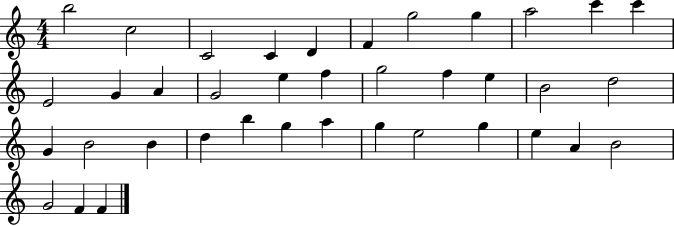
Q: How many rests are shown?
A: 0